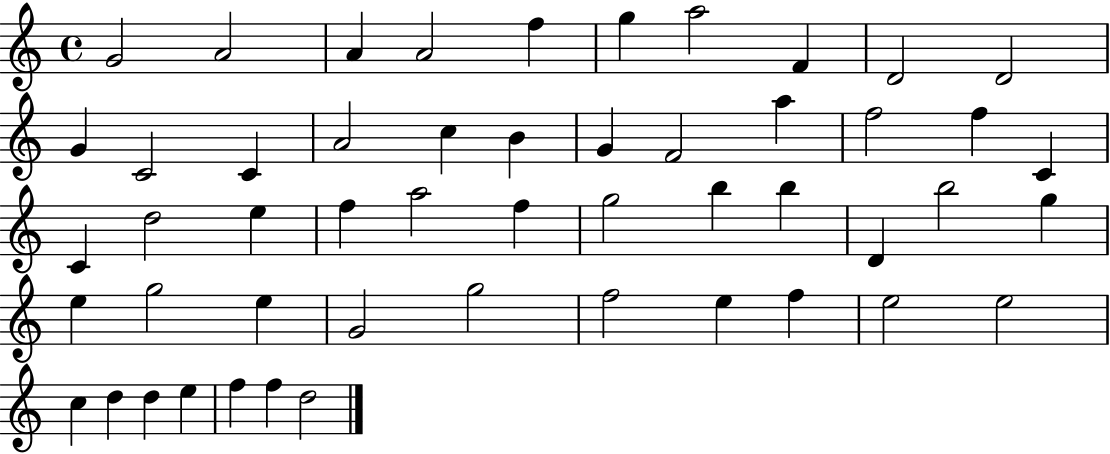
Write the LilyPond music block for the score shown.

{
  \clef treble
  \time 4/4
  \defaultTimeSignature
  \key c \major
  g'2 a'2 | a'4 a'2 f''4 | g''4 a''2 f'4 | d'2 d'2 | \break g'4 c'2 c'4 | a'2 c''4 b'4 | g'4 f'2 a''4 | f''2 f''4 c'4 | \break c'4 d''2 e''4 | f''4 a''2 f''4 | g''2 b''4 b''4 | d'4 b''2 g''4 | \break e''4 g''2 e''4 | g'2 g''2 | f''2 e''4 f''4 | e''2 e''2 | \break c''4 d''4 d''4 e''4 | f''4 f''4 d''2 | \bar "|."
}